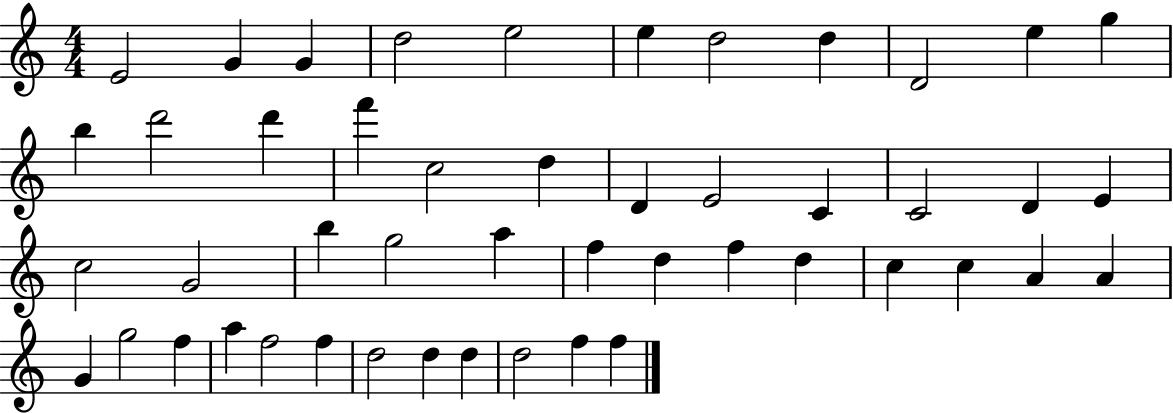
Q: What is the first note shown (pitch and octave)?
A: E4